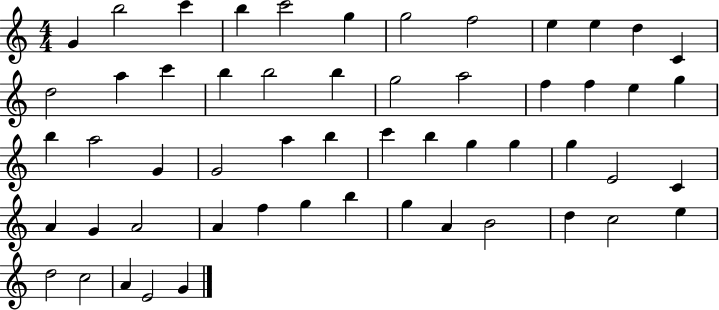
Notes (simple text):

G4/q B5/h C6/q B5/q C6/h G5/q G5/h F5/h E5/q E5/q D5/q C4/q D5/h A5/q C6/q B5/q B5/h B5/q G5/h A5/h F5/q F5/q E5/q G5/q B5/q A5/h G4/q G4/h A5/q B5/q C6/q B5/q G5/q G5/q G5/q E4/h C4/q A4/q G4/q A4/h A4/q F5/q G5/q B5/q G5/q A4/q B4/h D5/q C5/h E5/q D5/h C5/h A4/q E4/h G4/q